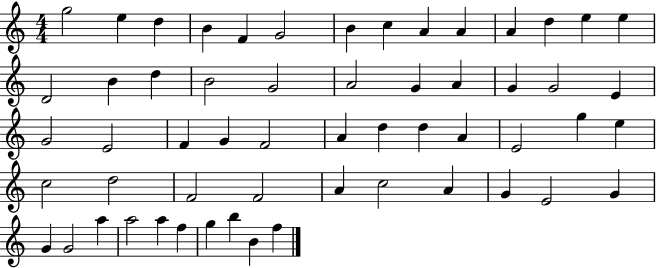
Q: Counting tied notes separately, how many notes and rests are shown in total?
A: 57